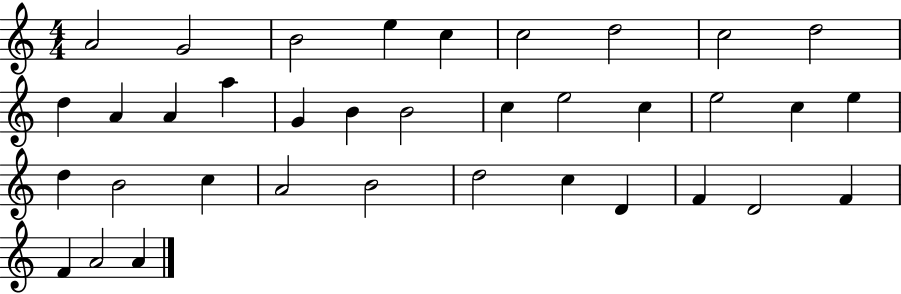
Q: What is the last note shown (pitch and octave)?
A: A4